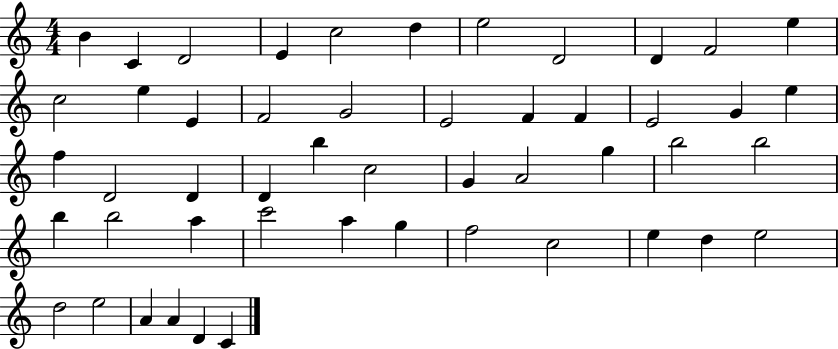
X:1
T:
M:4/4
L:1/8
K:C
B2 C2 D4 | E2 c4 d2 | e4 D4 | D2 F4 e2 |
c4 e2 E2 | F4 G4 | E4 F2 F2 | E4 G2 e2 |
f2 D4 D2 | D2 b2 c4 | G2 A4 g2 | b4 b4 |
b2 b4 a2 | c'4 a2 g2 | f4 c4 | e2 d2 e4 |
d4 e4 | A2 A2 D2 C2 |]